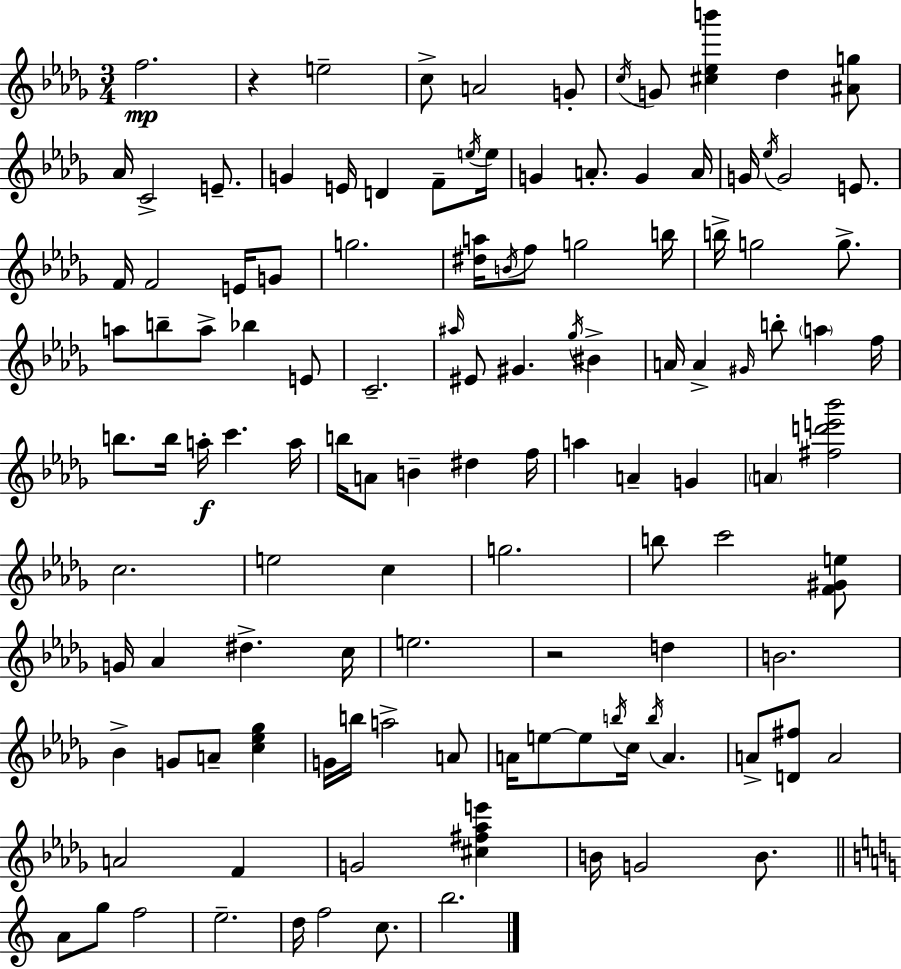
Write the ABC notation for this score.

X:1
T:
M:3/4
L:1/8
K:Bbm
!mp!f6 | z2 !tenuto!=e4 | !accent!c =A4 .=G | {/c/2} =G [^ce=b']2 d2 [^A=g] |
A/2 !accent!C4 !tenuto!=E3/2 | =G2 =E/2 =D2 !tenuto!F {/=e/2} =e/2 | =G2 .=A3/2 =G2 =A/2 | =G/2 {/e/2} =G4 =E3/2 |
F/2 F4 =E/2 =G | =g6 | [^d=a]/2 {/=B/2} f =g4 =b/2 | !accent!=b/2 =g4 !accent!=g3/2 |
=a !tenuto!=b !accent!=a _b2 =E | !tenuto!C6 | {^a/2} ^E ^G3 {/_g/2} !accent!^B2 | =A/2 !accent!=A2 {^G/2} .=b =a2 f/2 |
=b3/2 =b/2 !f!.=a/2 c'3 =a/2 | =b/2 =A !tenuto!=B2 ^d2 f/2 | =a2 !tenuto!=A2 =G2 | =A2 [^f=d'=e'b']4 |
c6 | =e4 c2 | =g6 | =b c'4 [F^G=e] |
=G/2 A2 !accent!^d3 c/2 | =e6 | z4 =d2 | =B6 |
!accent!B2 =G !tenuto!=A [ce_g]2 | =G/2 =b/2 !accent!=a4 =A | =A/2 =e- =e {/=b/2} c/2 {/=b/2} =A3 | !accent!=A [=D^f] =A4 |
=A4 F2 | =G4 [^c^fa=e']2 | =B/2 =G4 =B3/2 ||
K:C
A g f4 | !tenuto!e6 | d/2 f4 c3/2 | b6 |]